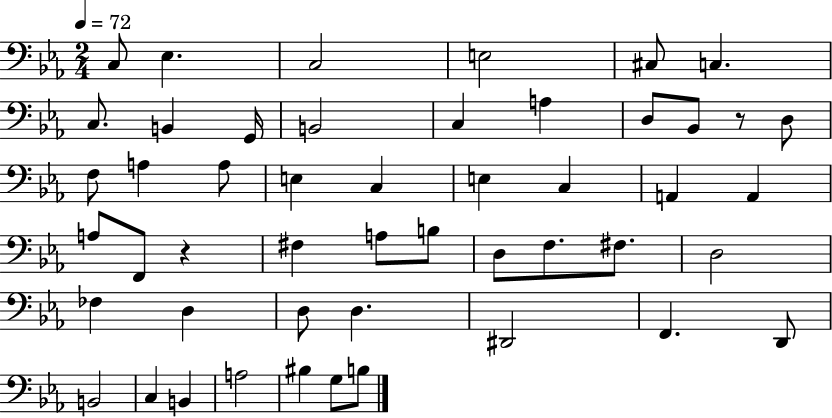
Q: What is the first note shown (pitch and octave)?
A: C3